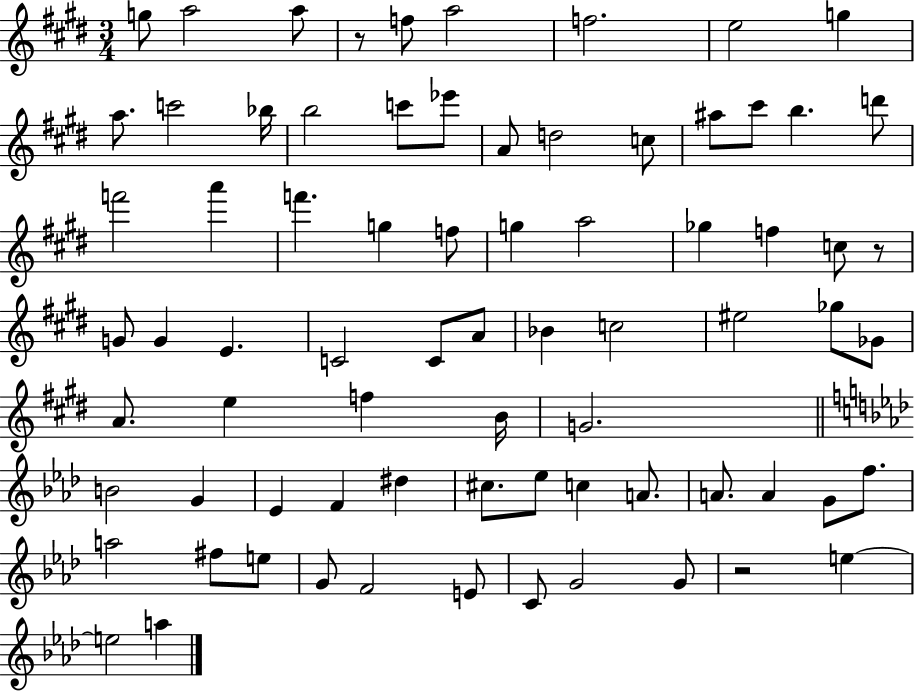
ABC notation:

X:1
T:
M:3/4
L:1/8
K:E
=g a4 a | z =f a4 | =f6 | e4 =g2 |
a3/2 =c'4 _b/2 | b4 =c' _e' | A =d4 =c | ^a c' b3 =d' |
=f'4 a'2 | =f'3 =g2 =f | =g2 a4 | _g2 =f2 =c z |
=G =G2 E3 | =C4 =C A | _B2 =c4 | ^e4 _g _G |
A3/2 e2 =f2 B/2 | =G6 ||
K:Ab
=B4 G2 | E2 F2 ^d2 | ^c3/2 e =c2 =A3/2 | =A3/2 =A2 G f3/2 |
=a4 ^f =e | G F4 =E | C G4 G | z4 =e2- |
=e4 =a2 |]